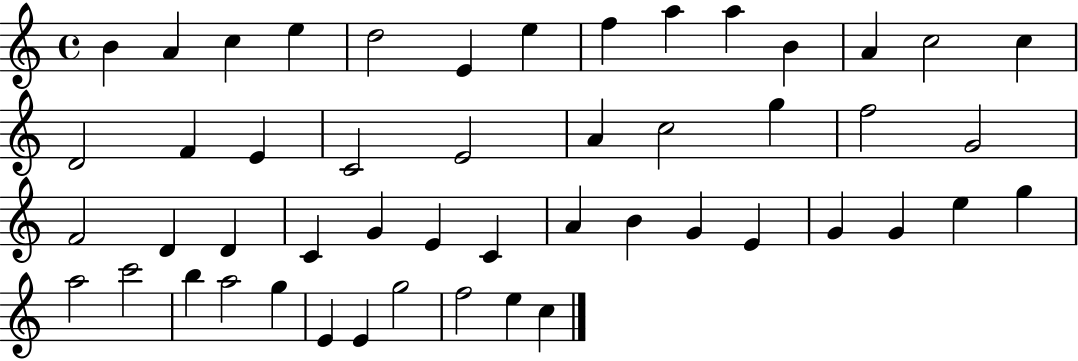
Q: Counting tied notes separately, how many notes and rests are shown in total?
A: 50